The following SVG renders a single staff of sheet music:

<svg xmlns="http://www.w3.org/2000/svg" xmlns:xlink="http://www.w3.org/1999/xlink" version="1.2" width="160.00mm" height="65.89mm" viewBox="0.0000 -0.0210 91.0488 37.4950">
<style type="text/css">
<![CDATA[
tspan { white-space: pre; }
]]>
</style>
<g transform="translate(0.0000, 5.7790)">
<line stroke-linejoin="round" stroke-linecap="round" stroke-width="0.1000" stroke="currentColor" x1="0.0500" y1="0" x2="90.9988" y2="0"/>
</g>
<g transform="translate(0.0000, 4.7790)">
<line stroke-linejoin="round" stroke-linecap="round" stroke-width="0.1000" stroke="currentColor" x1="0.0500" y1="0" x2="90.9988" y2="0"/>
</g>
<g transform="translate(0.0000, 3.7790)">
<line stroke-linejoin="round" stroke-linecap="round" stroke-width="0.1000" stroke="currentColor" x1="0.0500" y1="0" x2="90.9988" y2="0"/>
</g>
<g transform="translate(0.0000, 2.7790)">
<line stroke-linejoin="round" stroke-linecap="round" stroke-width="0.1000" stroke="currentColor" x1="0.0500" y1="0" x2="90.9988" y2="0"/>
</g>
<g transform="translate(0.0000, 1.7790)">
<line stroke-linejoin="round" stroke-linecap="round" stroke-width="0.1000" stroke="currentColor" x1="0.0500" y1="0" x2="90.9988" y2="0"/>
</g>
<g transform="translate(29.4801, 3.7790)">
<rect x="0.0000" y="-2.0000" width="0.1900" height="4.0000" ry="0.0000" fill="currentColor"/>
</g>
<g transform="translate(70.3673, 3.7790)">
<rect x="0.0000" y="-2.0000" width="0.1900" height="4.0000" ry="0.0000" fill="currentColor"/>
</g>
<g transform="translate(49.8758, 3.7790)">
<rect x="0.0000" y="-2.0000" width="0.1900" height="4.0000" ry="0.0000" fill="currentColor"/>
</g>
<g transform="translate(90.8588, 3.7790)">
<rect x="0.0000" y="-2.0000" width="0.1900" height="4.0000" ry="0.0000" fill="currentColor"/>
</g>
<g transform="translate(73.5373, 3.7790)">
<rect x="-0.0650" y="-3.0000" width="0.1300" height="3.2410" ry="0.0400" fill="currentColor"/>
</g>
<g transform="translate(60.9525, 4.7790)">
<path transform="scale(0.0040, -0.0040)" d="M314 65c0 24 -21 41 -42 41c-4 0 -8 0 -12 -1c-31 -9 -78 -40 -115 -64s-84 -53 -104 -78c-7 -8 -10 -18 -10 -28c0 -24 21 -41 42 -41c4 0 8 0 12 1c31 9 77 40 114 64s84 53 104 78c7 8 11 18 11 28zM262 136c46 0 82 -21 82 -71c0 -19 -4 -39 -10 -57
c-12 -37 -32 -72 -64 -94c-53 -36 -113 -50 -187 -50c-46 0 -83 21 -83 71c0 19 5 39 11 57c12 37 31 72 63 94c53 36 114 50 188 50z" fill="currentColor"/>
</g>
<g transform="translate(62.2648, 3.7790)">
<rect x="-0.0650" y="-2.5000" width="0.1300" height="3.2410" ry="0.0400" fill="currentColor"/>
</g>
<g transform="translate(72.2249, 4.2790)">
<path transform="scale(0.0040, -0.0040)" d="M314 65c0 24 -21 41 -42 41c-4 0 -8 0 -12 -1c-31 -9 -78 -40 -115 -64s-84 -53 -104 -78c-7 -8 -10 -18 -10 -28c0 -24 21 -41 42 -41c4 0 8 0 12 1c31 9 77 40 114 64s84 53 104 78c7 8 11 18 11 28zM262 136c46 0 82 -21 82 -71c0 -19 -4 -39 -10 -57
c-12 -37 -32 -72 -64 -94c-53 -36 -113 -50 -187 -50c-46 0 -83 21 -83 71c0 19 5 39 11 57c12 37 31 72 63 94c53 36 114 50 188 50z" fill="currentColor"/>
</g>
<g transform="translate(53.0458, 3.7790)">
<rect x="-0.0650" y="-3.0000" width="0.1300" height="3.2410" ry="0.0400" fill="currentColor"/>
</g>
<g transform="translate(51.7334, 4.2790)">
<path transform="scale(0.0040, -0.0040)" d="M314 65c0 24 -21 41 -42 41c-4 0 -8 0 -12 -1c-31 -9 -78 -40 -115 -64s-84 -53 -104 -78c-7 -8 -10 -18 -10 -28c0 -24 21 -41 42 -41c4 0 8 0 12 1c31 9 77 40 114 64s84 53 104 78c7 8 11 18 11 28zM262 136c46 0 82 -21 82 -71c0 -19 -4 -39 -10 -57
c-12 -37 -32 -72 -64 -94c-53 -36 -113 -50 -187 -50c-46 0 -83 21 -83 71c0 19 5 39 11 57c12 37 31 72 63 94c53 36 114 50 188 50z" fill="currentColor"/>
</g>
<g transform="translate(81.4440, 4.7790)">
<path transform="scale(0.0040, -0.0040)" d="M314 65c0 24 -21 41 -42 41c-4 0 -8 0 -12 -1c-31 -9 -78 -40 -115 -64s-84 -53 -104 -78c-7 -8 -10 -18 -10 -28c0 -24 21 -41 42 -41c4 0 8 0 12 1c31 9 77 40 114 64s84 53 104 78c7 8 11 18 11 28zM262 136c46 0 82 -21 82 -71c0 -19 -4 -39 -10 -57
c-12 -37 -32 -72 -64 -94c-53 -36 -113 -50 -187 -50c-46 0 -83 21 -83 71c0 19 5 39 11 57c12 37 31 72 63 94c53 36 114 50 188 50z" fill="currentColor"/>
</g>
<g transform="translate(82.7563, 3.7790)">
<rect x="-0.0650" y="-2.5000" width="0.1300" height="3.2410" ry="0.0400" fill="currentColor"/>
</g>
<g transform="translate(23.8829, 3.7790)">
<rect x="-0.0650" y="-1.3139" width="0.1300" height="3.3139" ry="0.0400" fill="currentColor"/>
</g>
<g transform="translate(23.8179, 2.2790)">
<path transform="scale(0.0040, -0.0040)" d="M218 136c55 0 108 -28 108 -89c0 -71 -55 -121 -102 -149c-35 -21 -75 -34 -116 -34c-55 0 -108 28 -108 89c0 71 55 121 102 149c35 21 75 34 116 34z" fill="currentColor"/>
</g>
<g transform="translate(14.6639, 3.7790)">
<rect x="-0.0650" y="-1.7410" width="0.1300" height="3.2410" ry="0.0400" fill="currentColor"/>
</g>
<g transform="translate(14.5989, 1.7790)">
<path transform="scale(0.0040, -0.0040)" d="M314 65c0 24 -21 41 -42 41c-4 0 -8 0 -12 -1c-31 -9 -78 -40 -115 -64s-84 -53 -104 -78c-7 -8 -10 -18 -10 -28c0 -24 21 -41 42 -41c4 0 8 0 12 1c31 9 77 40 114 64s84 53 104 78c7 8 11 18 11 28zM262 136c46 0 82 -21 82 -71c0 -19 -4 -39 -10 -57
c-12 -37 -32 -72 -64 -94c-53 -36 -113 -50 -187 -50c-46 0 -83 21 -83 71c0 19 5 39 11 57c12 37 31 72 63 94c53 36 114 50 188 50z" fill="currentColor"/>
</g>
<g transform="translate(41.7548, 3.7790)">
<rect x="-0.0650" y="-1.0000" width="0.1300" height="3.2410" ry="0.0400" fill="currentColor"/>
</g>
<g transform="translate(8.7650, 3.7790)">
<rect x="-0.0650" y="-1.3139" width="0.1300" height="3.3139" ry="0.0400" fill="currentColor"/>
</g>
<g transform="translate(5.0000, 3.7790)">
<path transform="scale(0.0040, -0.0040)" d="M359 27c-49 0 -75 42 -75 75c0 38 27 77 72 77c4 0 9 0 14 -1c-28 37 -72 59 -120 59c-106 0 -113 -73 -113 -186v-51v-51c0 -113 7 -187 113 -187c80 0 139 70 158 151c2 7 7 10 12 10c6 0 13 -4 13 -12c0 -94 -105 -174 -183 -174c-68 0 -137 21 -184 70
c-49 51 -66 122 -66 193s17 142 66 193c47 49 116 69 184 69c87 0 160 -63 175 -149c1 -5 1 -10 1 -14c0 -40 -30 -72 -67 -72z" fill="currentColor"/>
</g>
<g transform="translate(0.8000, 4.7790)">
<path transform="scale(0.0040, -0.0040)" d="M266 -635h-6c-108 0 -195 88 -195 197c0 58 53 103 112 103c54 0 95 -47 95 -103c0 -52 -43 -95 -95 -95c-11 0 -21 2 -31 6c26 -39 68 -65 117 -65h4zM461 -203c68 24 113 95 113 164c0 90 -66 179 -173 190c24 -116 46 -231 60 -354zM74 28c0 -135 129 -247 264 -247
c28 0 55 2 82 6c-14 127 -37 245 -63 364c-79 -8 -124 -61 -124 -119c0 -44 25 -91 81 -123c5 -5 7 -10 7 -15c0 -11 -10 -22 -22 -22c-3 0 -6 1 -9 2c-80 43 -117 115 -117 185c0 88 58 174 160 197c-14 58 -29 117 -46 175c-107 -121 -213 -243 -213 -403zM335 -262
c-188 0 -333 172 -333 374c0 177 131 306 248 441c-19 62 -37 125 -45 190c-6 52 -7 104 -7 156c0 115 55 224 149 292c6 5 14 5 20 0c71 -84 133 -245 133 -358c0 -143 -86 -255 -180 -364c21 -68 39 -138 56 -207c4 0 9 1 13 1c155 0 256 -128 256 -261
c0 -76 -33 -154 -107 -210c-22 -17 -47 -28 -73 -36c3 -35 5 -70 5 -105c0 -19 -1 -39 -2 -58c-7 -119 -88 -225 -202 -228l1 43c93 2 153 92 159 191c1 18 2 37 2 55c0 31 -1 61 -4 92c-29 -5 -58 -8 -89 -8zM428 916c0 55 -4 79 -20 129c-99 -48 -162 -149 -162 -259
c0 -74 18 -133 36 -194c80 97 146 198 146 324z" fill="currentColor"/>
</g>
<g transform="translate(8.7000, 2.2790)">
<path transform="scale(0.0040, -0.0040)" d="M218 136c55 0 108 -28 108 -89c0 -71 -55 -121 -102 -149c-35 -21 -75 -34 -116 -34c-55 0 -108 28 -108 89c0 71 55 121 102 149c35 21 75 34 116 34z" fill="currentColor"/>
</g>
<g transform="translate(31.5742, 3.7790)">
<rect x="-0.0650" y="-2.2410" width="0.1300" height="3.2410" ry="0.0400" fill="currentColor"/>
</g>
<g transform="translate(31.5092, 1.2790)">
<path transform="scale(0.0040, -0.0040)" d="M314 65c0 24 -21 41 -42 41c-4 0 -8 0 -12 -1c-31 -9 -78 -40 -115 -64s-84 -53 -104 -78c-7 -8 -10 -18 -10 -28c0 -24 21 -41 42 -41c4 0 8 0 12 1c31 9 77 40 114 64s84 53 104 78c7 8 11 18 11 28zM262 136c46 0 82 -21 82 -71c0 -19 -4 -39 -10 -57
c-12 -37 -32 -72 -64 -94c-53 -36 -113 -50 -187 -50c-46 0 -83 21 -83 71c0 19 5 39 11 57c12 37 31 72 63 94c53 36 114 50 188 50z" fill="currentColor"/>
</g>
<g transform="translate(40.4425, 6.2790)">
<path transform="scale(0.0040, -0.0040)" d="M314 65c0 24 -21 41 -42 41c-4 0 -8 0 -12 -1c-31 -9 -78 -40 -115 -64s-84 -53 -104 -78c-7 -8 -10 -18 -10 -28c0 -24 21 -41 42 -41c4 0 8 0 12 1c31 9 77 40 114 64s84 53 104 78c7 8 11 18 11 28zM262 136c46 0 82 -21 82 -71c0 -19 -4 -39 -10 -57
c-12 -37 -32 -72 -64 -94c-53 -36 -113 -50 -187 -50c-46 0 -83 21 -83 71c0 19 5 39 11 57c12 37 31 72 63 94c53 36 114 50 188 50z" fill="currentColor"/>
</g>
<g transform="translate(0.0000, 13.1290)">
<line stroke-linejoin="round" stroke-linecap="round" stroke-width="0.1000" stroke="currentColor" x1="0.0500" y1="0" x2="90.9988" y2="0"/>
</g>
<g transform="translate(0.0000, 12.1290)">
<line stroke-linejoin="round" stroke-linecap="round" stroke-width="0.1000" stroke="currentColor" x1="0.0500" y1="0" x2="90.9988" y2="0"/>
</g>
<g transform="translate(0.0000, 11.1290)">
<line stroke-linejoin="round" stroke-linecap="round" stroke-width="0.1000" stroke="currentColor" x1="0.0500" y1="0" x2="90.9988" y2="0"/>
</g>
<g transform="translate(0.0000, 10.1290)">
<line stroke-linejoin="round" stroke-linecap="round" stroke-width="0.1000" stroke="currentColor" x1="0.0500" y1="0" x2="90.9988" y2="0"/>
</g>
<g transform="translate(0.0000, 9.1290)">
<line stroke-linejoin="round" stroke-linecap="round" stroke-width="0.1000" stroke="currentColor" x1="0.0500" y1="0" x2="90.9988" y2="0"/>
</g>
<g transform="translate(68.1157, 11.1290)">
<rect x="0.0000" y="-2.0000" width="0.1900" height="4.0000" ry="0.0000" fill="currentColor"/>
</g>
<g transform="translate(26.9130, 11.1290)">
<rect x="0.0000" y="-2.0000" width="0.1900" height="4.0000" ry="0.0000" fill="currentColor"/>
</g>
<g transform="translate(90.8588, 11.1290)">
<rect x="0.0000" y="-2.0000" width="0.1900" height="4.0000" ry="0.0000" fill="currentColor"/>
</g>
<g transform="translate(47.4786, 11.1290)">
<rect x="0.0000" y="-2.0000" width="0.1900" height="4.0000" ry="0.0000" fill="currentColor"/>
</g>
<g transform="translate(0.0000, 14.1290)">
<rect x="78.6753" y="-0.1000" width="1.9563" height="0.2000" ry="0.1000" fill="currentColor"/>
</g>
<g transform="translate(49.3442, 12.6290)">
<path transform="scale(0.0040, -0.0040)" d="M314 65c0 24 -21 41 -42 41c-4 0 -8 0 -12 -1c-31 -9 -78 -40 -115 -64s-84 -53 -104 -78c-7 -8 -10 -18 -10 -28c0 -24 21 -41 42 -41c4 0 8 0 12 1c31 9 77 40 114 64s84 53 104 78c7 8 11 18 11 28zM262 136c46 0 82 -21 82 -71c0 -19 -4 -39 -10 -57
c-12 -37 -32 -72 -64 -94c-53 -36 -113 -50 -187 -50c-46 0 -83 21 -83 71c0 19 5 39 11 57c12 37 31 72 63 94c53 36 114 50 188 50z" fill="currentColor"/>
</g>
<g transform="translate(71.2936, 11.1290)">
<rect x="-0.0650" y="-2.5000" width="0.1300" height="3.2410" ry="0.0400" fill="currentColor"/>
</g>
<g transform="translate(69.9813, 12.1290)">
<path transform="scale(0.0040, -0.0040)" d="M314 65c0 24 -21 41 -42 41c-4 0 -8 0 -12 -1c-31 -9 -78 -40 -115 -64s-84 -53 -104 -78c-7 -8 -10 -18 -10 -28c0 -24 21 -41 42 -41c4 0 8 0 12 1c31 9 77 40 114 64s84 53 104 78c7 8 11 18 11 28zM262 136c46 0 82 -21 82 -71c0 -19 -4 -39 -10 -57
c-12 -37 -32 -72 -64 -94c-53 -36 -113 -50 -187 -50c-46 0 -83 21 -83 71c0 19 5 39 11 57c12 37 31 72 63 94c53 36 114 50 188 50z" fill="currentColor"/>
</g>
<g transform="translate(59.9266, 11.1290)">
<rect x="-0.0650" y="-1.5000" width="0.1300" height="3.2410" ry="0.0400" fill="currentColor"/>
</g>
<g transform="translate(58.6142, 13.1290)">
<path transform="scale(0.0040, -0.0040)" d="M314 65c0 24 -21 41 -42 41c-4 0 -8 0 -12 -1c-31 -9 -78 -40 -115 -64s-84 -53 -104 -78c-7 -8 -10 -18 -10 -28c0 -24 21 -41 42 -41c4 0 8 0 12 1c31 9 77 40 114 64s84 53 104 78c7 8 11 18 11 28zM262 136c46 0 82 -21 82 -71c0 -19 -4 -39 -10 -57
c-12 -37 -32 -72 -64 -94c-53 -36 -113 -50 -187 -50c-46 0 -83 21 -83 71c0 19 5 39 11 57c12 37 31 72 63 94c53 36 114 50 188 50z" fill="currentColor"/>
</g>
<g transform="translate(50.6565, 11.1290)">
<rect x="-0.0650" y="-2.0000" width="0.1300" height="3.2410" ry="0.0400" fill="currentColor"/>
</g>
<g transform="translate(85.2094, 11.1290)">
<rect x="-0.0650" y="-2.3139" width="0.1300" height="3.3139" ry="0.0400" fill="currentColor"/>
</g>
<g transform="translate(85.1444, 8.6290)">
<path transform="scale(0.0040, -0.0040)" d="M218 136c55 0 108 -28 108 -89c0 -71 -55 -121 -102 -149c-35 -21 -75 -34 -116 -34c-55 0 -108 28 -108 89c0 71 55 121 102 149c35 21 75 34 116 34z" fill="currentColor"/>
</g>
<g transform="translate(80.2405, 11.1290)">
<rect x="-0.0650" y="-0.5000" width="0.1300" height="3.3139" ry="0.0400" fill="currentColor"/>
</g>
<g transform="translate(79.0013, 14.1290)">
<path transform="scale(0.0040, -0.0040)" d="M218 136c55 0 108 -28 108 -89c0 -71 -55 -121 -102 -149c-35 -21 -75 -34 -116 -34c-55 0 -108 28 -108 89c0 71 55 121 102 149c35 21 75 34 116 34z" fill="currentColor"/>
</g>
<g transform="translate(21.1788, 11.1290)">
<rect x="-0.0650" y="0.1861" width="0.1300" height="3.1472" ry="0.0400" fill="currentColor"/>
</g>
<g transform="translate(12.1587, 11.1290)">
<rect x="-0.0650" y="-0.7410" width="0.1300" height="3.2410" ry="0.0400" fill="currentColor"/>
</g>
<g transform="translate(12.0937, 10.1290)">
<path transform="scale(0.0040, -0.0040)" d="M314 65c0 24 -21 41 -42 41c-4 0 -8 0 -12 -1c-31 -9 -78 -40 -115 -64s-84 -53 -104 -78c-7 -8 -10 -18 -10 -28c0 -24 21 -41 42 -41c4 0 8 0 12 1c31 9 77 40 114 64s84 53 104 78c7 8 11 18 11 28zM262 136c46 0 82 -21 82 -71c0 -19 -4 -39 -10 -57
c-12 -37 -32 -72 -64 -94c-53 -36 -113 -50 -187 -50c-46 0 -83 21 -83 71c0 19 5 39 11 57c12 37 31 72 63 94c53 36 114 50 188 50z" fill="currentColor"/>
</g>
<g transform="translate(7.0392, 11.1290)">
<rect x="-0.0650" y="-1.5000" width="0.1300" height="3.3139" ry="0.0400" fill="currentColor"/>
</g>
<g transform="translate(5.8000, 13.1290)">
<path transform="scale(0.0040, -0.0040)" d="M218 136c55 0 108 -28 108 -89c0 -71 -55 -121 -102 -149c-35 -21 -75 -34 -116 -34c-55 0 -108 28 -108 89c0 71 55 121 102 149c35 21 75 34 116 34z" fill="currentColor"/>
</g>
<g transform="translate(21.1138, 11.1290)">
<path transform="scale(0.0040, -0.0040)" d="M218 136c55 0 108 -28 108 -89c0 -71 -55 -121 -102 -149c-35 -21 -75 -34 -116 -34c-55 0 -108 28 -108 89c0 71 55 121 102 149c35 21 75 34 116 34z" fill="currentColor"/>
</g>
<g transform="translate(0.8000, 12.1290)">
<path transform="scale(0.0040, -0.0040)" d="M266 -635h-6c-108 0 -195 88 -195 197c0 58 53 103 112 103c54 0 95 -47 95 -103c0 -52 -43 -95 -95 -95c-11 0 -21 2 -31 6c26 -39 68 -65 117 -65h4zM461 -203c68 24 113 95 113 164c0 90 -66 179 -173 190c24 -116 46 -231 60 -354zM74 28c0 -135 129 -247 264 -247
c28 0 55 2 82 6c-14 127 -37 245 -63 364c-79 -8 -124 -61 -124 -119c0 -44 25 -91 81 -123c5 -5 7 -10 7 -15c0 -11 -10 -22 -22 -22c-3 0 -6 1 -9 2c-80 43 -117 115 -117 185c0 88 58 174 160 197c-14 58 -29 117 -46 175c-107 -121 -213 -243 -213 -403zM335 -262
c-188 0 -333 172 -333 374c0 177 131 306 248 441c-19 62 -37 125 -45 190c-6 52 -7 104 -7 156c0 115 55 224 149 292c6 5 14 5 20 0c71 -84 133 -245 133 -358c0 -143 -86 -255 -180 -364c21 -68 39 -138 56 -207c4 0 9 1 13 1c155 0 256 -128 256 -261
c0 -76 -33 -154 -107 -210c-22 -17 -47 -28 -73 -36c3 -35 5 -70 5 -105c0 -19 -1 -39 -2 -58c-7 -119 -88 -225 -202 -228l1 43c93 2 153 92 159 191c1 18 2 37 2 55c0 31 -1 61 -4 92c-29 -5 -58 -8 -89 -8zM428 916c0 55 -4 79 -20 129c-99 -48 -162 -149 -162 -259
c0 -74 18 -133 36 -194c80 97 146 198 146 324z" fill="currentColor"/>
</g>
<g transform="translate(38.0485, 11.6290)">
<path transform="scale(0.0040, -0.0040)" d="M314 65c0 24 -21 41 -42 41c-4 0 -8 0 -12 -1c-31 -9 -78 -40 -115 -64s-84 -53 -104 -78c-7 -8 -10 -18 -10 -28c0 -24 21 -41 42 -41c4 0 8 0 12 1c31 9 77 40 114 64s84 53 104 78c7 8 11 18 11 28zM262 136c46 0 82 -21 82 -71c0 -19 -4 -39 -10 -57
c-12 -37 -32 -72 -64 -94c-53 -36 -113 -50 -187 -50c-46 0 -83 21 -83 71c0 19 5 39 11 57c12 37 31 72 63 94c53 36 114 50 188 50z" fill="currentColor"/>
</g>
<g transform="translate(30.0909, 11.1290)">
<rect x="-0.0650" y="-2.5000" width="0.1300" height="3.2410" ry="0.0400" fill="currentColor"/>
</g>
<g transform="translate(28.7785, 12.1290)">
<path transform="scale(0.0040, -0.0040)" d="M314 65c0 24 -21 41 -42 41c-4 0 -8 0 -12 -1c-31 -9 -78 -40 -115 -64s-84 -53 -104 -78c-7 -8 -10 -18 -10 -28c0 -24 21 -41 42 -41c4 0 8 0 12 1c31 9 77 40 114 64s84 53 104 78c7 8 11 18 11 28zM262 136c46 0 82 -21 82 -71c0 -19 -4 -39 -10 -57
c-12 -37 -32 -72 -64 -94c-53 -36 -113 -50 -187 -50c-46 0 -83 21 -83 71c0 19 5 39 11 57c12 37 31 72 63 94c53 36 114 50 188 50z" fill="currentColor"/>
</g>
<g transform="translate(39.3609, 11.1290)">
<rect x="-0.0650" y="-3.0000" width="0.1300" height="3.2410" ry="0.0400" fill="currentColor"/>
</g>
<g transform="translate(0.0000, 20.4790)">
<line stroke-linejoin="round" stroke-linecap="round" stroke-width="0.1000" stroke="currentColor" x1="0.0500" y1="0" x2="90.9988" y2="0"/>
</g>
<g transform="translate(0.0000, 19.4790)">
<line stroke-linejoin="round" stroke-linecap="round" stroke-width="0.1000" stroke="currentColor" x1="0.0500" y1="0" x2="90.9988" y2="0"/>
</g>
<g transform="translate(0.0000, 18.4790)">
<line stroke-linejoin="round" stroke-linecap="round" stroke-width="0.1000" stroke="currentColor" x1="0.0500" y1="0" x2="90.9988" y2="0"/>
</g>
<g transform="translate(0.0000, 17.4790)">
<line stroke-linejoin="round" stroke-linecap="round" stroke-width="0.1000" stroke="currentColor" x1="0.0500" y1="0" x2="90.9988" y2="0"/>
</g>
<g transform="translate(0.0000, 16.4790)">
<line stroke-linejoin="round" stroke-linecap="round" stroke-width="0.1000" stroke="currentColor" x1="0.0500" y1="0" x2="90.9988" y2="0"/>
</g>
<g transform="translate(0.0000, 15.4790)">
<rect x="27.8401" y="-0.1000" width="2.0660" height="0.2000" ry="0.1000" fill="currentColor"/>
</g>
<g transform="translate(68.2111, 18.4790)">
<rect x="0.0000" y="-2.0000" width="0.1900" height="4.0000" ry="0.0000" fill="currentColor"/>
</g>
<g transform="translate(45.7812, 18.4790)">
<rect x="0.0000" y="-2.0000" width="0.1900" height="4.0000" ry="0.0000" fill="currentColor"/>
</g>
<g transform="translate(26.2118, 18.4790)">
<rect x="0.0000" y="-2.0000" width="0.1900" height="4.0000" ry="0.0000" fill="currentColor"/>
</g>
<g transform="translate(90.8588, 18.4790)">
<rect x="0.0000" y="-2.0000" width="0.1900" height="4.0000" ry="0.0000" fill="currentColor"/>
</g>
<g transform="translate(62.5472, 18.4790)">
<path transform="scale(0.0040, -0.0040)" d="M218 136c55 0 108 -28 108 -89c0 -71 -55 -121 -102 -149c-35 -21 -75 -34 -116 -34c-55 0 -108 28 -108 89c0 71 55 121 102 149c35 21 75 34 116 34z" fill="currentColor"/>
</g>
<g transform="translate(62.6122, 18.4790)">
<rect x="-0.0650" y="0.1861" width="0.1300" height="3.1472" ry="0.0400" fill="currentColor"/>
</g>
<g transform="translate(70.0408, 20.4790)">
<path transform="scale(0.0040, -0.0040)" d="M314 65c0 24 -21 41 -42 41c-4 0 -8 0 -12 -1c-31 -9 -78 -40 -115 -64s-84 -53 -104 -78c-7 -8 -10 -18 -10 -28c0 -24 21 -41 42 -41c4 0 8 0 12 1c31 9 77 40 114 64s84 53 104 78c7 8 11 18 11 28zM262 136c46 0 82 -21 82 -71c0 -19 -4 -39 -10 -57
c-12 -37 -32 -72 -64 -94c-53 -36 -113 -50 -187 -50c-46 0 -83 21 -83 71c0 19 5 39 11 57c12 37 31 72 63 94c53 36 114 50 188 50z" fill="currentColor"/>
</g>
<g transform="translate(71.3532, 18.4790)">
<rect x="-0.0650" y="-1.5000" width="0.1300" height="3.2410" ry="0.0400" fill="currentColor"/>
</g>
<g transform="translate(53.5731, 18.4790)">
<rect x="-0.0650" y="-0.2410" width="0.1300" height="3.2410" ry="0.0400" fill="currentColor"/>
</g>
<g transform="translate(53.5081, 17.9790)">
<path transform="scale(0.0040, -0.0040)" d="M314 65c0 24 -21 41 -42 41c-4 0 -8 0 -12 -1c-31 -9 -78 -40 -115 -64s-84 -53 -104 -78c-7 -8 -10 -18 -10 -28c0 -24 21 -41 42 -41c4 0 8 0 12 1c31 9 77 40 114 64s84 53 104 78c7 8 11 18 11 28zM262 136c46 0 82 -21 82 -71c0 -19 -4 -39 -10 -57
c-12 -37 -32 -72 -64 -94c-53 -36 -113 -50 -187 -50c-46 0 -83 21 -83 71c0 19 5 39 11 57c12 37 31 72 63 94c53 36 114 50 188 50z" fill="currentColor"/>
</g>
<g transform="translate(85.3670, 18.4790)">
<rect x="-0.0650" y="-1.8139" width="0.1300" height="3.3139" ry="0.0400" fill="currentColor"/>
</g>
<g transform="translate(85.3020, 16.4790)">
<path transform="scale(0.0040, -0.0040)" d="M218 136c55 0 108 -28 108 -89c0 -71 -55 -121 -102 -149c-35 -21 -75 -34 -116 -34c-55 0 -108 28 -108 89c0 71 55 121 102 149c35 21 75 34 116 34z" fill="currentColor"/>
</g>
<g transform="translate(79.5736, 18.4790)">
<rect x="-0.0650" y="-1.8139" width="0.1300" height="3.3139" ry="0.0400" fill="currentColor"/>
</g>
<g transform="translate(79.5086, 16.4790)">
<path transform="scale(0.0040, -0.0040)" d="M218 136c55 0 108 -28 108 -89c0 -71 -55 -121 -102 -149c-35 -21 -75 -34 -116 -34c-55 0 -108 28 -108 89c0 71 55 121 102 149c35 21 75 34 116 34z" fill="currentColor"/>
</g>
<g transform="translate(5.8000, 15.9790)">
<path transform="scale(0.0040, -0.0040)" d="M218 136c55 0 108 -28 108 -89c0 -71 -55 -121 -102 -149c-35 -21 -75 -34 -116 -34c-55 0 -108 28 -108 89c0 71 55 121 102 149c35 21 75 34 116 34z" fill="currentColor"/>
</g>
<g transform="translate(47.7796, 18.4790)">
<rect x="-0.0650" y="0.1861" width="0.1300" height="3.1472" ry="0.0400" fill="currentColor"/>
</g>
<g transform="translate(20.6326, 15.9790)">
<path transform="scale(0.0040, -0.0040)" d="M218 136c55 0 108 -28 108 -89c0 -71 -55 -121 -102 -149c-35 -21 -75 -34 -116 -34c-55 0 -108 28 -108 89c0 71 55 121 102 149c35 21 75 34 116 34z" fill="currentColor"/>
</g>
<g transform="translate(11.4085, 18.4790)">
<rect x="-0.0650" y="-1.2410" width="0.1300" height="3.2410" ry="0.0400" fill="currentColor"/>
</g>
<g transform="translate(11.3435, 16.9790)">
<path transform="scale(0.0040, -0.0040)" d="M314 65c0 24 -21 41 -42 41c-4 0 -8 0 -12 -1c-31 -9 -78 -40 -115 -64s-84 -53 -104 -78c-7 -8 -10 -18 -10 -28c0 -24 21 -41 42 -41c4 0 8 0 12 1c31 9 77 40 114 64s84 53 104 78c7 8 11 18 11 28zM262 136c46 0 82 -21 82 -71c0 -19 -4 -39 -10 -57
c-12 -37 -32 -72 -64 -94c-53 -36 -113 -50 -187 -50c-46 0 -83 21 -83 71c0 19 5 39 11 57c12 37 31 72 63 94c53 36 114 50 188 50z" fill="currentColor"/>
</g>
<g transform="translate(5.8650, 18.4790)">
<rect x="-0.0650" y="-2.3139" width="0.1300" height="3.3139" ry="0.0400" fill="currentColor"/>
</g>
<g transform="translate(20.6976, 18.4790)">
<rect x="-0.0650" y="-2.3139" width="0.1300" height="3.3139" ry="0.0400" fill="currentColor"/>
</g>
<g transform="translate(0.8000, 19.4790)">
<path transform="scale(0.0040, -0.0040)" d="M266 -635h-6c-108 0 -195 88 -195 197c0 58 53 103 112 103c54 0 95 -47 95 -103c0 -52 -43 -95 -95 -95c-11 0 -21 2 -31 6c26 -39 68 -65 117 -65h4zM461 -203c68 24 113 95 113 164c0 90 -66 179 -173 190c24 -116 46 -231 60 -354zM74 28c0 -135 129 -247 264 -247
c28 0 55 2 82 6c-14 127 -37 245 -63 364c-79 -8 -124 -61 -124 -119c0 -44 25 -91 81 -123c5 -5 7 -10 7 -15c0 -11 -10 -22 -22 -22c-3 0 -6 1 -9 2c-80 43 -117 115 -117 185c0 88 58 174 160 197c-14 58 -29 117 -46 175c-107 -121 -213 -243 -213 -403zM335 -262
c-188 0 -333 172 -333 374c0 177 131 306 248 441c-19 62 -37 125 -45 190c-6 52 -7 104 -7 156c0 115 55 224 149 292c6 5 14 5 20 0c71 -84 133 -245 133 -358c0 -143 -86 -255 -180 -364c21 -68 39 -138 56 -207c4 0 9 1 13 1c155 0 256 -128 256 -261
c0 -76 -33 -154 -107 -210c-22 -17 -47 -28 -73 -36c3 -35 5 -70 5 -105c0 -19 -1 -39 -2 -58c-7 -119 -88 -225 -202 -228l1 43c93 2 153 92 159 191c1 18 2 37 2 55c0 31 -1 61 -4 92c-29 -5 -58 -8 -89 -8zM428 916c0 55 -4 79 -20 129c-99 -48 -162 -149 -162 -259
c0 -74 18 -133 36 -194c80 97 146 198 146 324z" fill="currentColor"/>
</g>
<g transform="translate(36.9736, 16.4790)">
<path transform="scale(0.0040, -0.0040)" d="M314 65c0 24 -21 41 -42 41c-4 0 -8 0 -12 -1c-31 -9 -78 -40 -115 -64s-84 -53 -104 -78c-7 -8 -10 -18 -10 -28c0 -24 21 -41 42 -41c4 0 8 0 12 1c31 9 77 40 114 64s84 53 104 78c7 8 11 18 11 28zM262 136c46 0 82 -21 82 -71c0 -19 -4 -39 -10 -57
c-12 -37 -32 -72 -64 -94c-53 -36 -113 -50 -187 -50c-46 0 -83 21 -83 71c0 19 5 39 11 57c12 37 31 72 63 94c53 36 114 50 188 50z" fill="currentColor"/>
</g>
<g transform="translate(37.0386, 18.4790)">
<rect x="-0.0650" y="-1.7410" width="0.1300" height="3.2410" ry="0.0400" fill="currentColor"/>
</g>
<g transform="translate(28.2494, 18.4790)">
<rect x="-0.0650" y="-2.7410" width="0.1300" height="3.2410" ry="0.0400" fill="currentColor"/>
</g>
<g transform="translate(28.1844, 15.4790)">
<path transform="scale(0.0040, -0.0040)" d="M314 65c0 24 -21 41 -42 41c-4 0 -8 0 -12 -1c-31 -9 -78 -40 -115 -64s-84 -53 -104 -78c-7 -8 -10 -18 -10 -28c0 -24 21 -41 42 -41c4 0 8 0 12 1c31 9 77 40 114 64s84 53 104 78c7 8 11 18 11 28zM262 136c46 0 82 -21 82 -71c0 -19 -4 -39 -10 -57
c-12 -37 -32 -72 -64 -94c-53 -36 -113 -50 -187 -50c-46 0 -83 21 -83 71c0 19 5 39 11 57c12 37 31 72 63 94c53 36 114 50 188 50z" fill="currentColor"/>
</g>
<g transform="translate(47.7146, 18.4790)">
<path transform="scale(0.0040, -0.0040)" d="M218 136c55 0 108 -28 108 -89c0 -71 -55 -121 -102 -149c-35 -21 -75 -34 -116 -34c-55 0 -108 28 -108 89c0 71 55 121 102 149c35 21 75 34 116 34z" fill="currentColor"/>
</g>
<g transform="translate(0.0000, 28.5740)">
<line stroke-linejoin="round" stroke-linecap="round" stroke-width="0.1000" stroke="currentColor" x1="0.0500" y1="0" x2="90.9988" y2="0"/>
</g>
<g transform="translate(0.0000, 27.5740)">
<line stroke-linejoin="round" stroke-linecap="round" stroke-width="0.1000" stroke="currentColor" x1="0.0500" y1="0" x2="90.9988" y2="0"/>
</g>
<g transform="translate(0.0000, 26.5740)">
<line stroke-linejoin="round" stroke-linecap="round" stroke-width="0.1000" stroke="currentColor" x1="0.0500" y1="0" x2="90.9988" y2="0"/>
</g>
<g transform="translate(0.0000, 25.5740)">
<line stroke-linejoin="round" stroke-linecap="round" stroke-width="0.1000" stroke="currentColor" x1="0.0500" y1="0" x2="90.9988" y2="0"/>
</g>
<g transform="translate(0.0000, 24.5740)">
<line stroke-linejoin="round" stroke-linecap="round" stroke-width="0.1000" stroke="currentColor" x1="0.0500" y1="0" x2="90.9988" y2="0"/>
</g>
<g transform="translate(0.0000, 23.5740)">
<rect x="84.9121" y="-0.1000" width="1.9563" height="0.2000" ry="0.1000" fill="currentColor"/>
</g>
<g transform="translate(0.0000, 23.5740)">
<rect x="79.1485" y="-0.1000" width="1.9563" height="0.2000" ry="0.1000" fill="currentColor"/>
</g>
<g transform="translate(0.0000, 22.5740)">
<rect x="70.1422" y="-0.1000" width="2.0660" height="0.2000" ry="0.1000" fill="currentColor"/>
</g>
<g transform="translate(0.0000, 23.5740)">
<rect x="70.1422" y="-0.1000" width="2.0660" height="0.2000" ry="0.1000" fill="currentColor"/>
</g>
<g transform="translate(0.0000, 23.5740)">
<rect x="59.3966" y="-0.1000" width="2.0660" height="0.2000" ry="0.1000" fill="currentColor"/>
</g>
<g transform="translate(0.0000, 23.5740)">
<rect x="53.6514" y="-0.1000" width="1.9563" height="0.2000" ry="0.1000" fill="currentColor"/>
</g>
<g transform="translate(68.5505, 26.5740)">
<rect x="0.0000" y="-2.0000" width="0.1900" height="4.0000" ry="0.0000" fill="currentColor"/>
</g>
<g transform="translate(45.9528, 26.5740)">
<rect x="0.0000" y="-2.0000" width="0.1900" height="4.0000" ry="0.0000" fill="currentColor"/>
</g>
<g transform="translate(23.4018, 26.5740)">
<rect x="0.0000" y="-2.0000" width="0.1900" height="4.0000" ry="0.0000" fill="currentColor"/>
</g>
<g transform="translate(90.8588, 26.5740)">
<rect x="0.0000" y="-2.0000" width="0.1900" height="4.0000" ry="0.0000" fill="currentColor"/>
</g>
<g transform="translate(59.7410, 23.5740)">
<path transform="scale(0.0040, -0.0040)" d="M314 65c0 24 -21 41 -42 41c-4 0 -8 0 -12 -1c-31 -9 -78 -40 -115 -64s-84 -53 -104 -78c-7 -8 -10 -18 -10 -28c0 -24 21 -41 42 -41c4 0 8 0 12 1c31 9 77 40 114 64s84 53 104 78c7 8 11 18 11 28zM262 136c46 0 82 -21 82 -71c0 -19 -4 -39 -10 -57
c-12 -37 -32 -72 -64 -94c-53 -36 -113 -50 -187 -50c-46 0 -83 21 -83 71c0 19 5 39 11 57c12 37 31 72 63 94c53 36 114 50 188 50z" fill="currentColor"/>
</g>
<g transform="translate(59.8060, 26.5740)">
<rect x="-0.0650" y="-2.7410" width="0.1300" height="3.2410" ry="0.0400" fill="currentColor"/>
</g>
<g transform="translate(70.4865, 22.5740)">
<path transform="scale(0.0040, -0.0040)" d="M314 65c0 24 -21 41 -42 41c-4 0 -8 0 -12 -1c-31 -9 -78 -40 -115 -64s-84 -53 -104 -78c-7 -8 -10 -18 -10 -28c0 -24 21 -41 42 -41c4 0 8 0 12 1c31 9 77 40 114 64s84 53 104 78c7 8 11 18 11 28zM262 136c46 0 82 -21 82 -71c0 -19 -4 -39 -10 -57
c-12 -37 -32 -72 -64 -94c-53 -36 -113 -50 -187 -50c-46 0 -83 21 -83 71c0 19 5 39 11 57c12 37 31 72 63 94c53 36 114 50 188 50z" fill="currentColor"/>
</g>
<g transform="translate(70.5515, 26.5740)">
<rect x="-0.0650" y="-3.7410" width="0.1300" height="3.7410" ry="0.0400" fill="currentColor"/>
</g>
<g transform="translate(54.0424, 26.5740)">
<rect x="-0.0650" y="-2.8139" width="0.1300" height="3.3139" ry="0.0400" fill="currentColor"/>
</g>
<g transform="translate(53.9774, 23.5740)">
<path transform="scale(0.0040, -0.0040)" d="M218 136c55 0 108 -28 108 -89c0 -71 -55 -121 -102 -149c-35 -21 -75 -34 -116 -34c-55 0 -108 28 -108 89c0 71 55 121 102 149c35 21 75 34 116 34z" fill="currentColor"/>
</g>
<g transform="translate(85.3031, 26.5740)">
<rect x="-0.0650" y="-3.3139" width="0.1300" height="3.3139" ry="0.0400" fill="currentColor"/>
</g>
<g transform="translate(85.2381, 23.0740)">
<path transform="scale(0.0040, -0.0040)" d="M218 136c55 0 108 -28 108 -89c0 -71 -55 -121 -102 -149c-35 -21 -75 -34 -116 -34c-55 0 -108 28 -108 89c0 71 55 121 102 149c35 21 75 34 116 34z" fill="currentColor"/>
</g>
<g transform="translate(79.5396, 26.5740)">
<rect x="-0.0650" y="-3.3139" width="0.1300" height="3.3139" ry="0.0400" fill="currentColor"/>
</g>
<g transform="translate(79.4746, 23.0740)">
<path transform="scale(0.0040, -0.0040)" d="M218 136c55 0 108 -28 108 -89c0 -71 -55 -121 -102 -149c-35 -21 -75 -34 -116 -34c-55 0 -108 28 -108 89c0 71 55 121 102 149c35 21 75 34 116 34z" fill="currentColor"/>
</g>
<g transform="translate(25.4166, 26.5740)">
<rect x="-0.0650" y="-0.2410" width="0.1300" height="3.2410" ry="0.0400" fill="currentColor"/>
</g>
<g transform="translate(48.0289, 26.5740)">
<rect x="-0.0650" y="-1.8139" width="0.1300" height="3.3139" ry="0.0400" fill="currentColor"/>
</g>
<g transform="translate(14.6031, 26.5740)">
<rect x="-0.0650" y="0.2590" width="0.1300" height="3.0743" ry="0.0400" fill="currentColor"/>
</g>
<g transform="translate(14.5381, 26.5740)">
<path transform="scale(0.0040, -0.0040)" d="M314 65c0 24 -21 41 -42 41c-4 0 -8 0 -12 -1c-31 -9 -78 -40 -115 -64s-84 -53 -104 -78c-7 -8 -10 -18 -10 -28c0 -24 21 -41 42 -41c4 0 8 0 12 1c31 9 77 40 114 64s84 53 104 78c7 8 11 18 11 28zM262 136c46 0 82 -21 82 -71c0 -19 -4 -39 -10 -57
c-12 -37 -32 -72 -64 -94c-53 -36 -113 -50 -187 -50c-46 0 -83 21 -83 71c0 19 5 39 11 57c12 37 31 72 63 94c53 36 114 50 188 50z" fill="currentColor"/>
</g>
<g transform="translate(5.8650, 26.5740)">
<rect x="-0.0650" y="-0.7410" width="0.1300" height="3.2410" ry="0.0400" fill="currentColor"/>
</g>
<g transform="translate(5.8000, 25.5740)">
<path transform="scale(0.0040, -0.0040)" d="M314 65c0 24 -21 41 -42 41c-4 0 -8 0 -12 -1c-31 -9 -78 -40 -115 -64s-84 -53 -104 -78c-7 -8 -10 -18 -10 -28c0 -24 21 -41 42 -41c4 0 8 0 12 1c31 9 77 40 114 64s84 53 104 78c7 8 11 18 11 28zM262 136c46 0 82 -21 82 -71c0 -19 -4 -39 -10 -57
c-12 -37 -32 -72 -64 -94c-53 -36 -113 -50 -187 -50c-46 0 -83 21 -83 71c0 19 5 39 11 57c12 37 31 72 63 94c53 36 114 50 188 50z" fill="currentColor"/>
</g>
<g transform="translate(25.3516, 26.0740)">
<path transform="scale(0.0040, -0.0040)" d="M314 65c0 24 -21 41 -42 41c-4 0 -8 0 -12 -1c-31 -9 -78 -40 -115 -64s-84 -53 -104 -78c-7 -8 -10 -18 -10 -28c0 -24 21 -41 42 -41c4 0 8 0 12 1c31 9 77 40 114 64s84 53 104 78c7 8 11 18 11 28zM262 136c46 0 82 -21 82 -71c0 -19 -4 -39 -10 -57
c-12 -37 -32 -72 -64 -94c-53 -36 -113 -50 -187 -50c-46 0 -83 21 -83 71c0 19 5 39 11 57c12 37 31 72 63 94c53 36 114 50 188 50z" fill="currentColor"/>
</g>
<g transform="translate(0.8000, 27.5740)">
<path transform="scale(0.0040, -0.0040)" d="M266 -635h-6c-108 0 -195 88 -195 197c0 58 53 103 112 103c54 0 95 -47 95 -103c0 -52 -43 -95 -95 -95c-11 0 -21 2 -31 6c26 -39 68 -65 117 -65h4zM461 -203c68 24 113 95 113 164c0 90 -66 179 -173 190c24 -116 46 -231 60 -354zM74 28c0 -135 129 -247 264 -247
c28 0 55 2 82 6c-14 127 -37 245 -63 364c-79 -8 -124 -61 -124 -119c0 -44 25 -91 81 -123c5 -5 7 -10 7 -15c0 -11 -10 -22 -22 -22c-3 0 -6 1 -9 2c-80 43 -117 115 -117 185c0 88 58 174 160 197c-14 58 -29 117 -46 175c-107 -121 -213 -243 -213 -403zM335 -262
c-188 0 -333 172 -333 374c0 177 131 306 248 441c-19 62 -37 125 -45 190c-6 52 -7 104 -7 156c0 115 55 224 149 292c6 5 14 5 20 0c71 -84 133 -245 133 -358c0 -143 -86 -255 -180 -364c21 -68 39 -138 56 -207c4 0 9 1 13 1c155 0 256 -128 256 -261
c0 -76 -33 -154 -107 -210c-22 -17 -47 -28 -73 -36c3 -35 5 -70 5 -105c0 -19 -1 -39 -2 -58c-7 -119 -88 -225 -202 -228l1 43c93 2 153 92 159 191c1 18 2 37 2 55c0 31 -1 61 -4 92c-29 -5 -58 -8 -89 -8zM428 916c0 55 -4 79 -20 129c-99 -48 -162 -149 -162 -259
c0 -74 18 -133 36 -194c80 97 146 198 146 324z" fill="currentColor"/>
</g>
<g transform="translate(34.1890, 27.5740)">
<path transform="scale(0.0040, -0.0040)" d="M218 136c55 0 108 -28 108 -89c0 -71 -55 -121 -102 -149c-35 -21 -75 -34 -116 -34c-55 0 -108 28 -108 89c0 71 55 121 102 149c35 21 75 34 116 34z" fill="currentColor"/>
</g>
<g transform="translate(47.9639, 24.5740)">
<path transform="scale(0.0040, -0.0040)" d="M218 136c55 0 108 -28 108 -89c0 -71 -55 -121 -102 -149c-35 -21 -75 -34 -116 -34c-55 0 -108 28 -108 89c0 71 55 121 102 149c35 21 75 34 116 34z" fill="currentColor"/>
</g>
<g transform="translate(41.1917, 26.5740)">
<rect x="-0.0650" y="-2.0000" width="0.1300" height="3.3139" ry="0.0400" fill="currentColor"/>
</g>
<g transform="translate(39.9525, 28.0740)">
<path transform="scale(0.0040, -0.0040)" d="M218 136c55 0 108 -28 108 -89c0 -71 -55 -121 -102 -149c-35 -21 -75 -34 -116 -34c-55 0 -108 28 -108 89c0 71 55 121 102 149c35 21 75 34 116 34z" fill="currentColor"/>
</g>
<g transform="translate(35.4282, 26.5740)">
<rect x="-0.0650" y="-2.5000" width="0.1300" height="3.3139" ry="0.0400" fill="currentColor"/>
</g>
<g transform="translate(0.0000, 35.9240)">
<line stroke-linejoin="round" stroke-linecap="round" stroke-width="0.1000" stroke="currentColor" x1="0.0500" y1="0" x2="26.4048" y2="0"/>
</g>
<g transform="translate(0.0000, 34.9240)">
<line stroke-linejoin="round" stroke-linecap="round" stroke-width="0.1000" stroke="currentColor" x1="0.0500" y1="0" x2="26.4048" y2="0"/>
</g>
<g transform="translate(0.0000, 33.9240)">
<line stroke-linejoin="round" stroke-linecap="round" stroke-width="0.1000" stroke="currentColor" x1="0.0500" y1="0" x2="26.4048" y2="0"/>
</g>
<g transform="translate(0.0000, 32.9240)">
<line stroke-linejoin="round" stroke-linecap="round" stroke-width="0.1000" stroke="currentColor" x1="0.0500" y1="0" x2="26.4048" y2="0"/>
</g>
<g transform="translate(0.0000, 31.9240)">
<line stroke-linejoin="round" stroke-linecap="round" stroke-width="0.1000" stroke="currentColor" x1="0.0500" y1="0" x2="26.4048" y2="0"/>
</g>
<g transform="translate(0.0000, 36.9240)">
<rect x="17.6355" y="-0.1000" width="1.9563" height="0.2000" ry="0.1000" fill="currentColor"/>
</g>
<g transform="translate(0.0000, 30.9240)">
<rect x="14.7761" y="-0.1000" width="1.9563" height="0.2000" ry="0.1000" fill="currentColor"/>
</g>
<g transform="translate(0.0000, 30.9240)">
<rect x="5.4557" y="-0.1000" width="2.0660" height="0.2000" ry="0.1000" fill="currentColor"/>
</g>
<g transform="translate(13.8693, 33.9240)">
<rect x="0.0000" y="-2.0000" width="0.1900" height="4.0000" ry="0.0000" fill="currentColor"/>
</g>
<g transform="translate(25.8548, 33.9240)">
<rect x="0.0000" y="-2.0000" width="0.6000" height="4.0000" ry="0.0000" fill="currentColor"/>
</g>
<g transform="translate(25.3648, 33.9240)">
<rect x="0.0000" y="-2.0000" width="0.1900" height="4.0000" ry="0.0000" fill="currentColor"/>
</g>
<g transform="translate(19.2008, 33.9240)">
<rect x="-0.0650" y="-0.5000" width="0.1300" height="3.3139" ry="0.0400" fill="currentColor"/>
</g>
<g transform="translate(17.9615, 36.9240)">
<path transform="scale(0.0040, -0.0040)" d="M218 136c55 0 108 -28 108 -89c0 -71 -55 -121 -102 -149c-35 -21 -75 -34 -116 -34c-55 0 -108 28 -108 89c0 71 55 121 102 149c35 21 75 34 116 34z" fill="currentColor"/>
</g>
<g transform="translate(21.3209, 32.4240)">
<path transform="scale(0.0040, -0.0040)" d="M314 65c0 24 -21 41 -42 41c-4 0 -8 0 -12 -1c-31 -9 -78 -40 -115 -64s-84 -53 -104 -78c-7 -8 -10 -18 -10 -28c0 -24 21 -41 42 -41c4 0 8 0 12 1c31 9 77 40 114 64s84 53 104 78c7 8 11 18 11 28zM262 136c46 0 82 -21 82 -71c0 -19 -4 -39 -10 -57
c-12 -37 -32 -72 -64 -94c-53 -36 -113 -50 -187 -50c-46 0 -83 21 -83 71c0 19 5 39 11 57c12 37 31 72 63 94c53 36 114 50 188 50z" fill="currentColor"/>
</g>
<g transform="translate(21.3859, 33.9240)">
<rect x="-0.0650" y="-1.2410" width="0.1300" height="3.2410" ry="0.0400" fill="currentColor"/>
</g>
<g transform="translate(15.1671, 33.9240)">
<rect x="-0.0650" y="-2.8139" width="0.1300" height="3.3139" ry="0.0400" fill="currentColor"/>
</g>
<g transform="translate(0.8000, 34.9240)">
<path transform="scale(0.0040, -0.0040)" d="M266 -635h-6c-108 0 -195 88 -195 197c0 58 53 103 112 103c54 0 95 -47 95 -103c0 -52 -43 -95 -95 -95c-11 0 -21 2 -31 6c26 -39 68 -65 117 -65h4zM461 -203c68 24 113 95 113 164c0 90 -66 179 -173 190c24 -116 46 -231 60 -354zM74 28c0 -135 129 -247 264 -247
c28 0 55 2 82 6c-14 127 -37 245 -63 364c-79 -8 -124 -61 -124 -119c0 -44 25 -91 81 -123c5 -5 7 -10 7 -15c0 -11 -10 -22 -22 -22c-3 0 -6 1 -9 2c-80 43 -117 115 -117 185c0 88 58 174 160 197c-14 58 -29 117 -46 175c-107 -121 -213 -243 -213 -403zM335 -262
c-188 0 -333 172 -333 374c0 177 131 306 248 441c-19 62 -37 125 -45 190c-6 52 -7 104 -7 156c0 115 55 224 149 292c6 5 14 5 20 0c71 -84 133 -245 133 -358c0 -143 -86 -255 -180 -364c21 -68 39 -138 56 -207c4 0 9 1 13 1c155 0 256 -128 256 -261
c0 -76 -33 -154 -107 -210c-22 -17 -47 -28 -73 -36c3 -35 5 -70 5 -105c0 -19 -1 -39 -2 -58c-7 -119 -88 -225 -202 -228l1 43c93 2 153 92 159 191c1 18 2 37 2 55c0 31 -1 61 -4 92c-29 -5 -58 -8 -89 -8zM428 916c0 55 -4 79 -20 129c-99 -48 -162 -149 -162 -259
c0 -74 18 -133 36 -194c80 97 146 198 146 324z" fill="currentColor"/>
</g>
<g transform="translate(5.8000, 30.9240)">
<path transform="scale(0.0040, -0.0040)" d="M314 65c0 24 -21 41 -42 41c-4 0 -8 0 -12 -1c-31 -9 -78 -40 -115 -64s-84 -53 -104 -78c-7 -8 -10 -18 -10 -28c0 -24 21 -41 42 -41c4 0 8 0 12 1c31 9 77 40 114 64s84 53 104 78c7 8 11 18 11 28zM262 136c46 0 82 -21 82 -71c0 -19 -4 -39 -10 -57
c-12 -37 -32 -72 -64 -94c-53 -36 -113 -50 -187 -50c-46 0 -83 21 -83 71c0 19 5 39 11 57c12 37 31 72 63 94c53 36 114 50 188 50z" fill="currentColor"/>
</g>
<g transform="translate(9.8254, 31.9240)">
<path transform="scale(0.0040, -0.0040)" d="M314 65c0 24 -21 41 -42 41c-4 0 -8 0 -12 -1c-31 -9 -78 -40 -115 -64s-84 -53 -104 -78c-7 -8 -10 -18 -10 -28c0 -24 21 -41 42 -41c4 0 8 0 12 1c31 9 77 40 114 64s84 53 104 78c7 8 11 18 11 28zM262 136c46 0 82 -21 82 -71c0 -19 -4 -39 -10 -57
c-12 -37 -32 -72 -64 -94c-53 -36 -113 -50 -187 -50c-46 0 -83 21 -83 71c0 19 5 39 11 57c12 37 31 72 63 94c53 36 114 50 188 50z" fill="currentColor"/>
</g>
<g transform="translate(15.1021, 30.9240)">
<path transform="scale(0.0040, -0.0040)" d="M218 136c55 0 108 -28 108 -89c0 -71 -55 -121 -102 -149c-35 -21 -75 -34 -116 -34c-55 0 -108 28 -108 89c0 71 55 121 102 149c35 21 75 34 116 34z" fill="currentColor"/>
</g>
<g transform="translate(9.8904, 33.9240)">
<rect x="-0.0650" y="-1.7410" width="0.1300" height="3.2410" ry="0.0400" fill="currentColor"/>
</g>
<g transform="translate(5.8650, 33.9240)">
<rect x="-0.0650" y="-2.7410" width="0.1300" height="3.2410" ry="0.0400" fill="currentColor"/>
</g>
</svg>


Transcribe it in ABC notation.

X:1
T:
M:C
L:1/8
K:C
e2 f4 e2 | g4 D4 | A4 G4 | A4 G4 |
E2 d4 B2 | G4 A4 | F4 E4 | G4 C2 g2 |
g2 e4 g2 | a4 f4 | B2 c4 B2 | E4 f2 f2 |
d4 B4 | c4 G2 F2 | f2 a2 a4 | c'4 b2 b2 |
a4 f4 | a2 C2 e4 |]